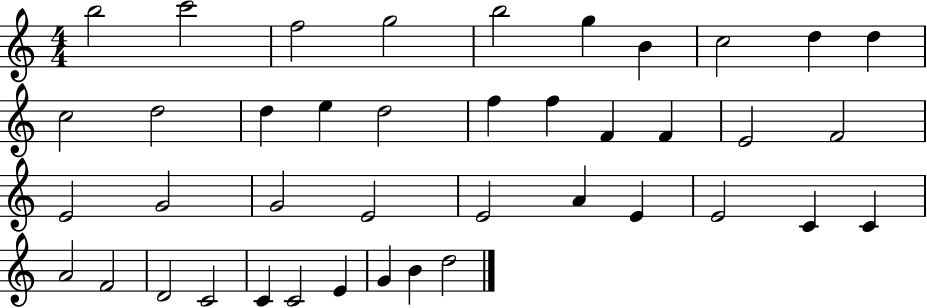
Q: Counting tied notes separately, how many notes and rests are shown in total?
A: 41